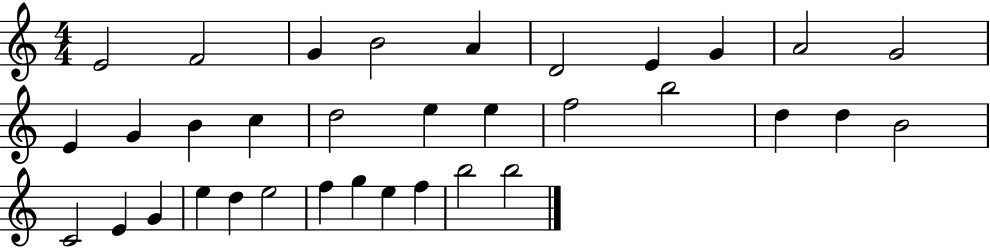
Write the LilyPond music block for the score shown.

{
  \clef treble
  \numericTimeSignature
  \time 4/4
  \key c \major
  e'2 f'2 | g'4 b'2 a'4 | d'2 e'4 g'4 | a'2 g'2 | \break e'4 g'4 b'4 c''4 | d''2 e''4 e''4 | f''2 b''2 | d''4 d''4 b'2 | \break c'2 e'4 g'4 | e''4 d''4 e''2 | f''4 g''4 e''4 f''4 | b''2 b''2 | \break \bar "|."
}